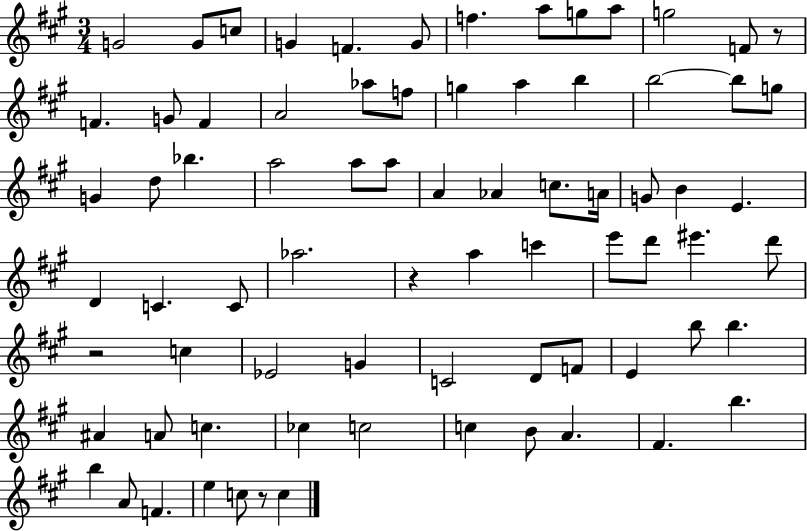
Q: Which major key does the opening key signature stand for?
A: A major